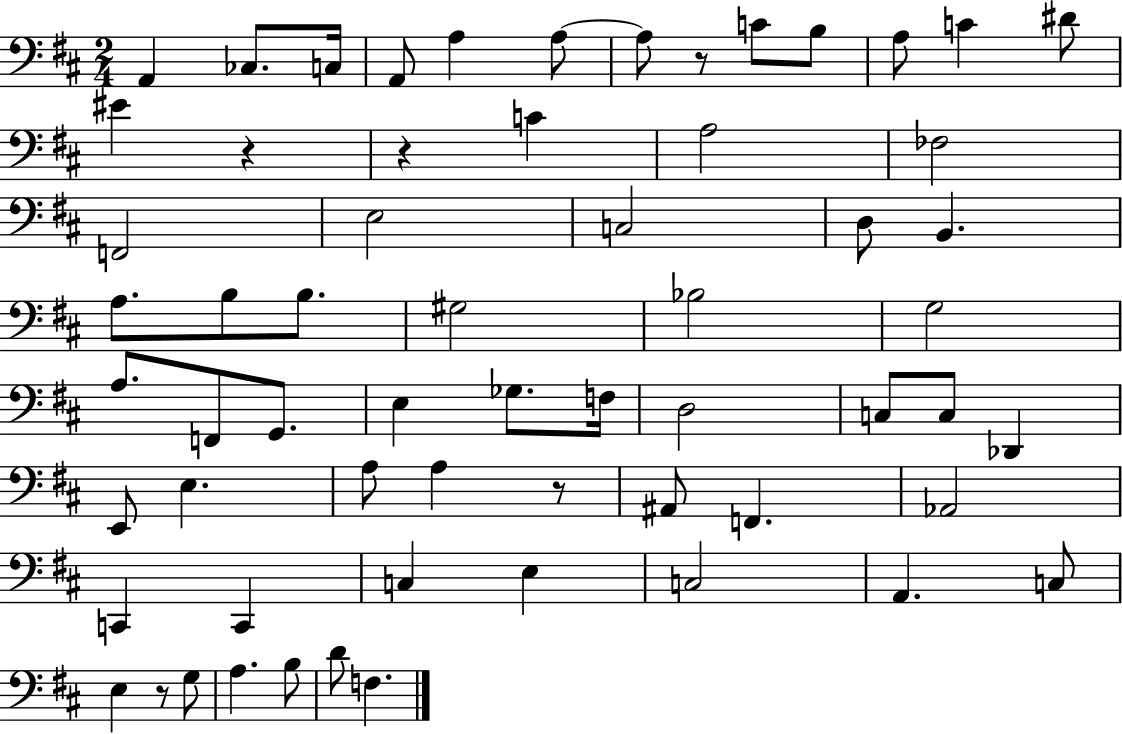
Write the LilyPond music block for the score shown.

{
  \clef bass
  \numericTimeSignature
  \time 2/4
  \key d \major
  a,4 ces8. c16 | a,8 a4 a8~ | a8 r8 c'8 b8 | a8 c'4 dis'8 | \break eis'4 r4 | r4 c'4 | a2 | fes2 | \break f,2 | e2 | c2 | d8 b,4. | \break a8. b8 b8. | gis2 | bes2 | g2 | \break a8. f,8 g,8. | e4 ges8. f16 | d2 | c8 c8 des,4 | \break e,8 e4. | a8 a4 r8 | ais,8 f,4. | aes,2 | \break c,4 c,4 | c4 e4 | c2 | a,4. c8 | \break e4 r8 g8 | a4. b8 | d'8 f4. | \bar "|."
}